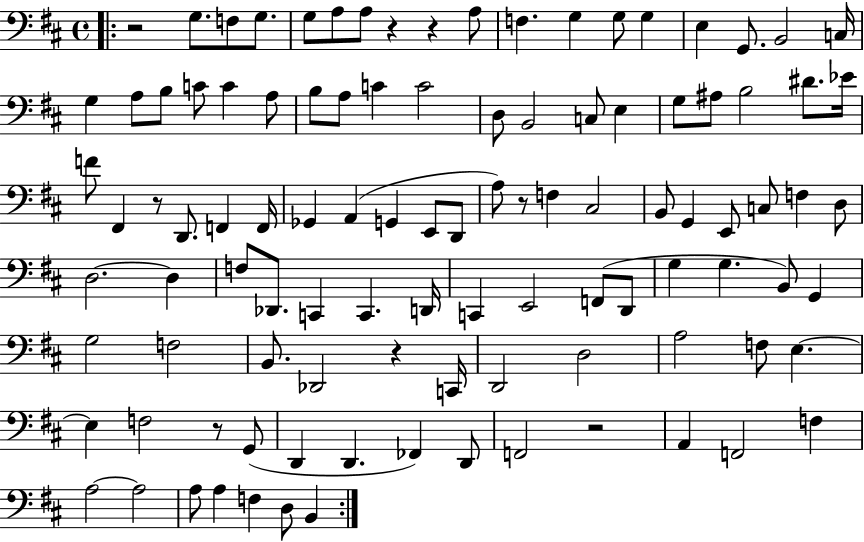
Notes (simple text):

R/h G3/e. F3/e G3/e. G3/e A3/e A3/e R/q R/q A3/e F3/q. G3/q G3/e G3/q E3/q G2/e. B2/h C3/s G3/q A3/e B3/e C4/e C4/q A3/e B3/e A3/e C4/q C4/h D3/e B2/h C3/e E3/q G3/e A#3/e B3/h D#4/e. Eb4/s F4/e F#2/q R/e D2/e. F2/q F2/s Gb2/q A2/q G2/q E2/e D2/e A3/e R/e F3/q C#3/h B2/e G2/q E2/e C3/e F3/q D3/e D3/h. D3/q F3/e Db2/e. C2/q C2/q. D2/s C2/q E2/h F2/e D2/e G3/q G3/q. B2/e G2/q G3/h F3/h B2/e. Db2/h R/q C2/s D2/h D3/h A3/h F3/e E3/q. E3/q F3/h R/e G2/e D2/q D2/q. Fb2/q D2/e F2/h R/h A2/q F2/h F3/q A3/h A3/h A3/e A3/q F3/q D3/e B2/q